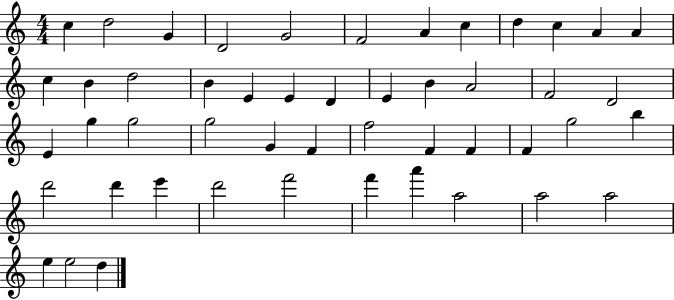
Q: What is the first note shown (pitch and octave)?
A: C5